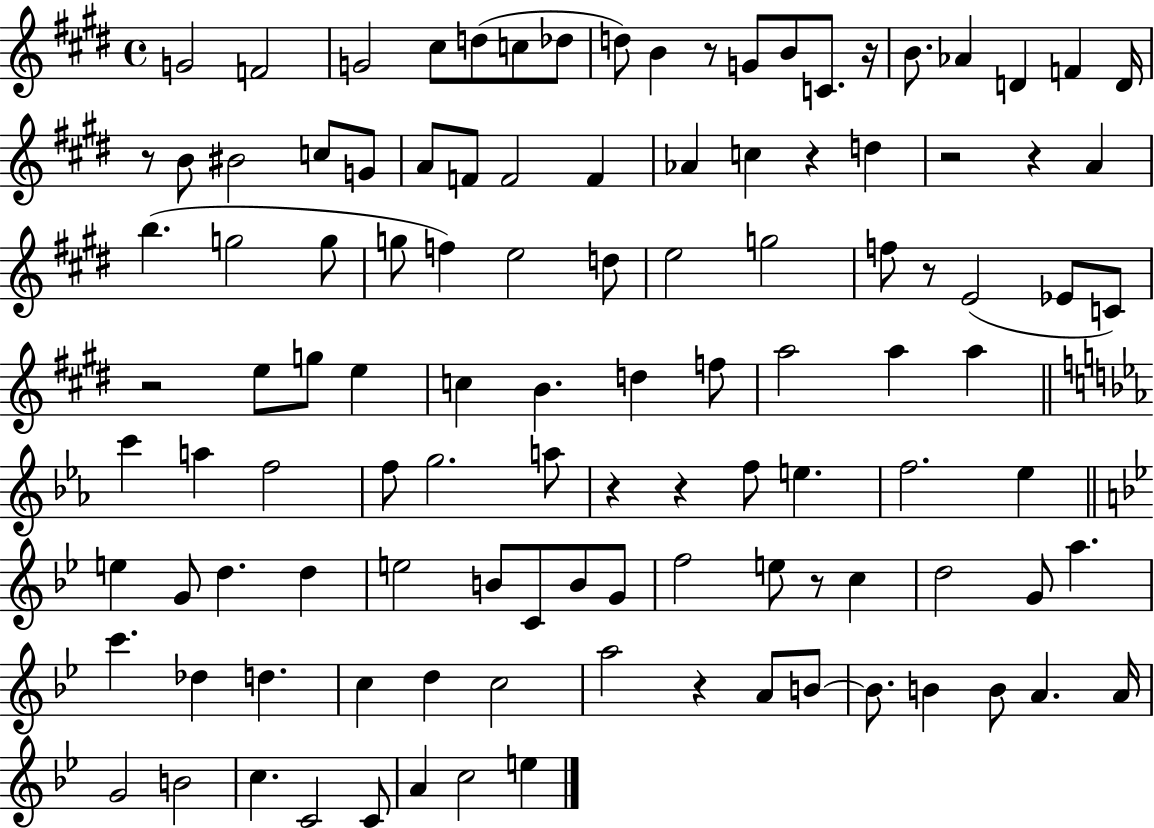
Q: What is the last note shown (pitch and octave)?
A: E5